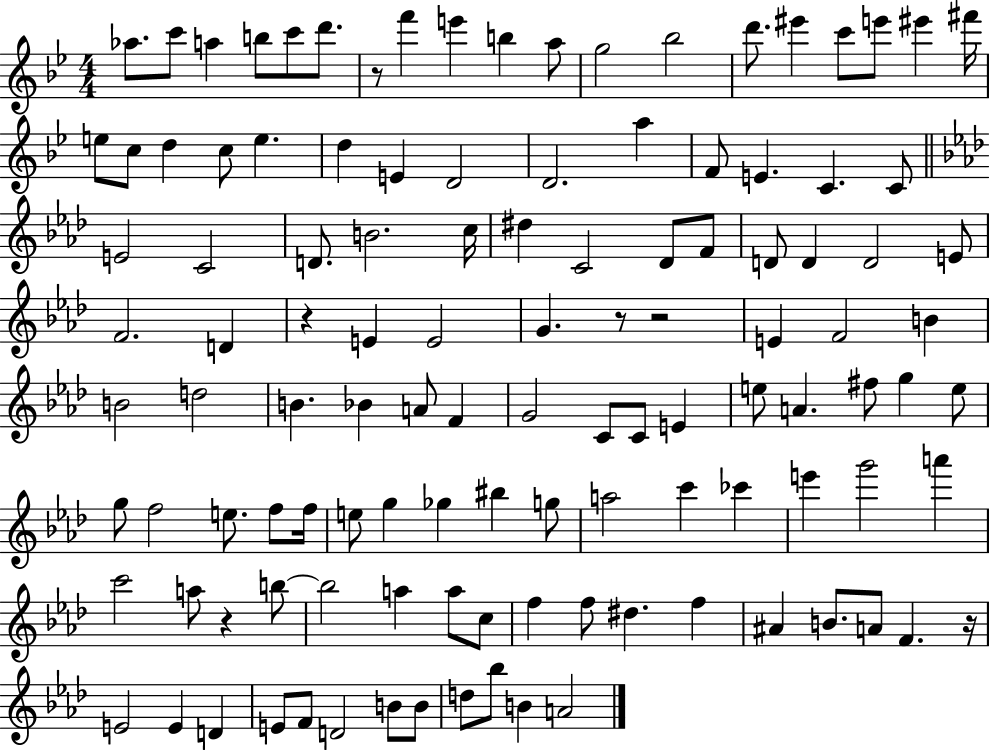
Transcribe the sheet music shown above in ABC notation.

X:1
T:
M:4/4
L:1/8
K:Bb
_a3/2 c' =a2 =b c' d'3/2 | z f'2 =e'2 =b2 a | g4 b4 | d'3/2 ^e'2 c' =e' ^e'2 ^f'/2 |
=e c d2 c =e3 | d2 =E2 D4 | D6 a2 | F =E3 C3 C ||
K:Ab
=E4 C4 | =D3/2 =B6 c/2 | ^d2 C4 _D F | =D =D2 =D4 =E |
F6 =D2 | z2 =E2 =E4 | G3 z z4 | =E2 F4 =B2 |
=B4 =d4 | =B3 _B2 =A F2 | G4 C C =E2 | =e =A3 ^f g2 =e |
g f4 =e3/2 f f/2 | =e g2 _g2 ^b2 =g | =a4 c'2 _c'2 | =e'2 g'4 =a'2 |
c'4 =a z2 =b- | =b4 =a2 =a c | f2 f ^d3 f2 | ^A2 =B3/2 =A F3 z/2 |
=E4 =E2 =D2 | =E F =D4 =B =B | =d b =B2 =A4 |]